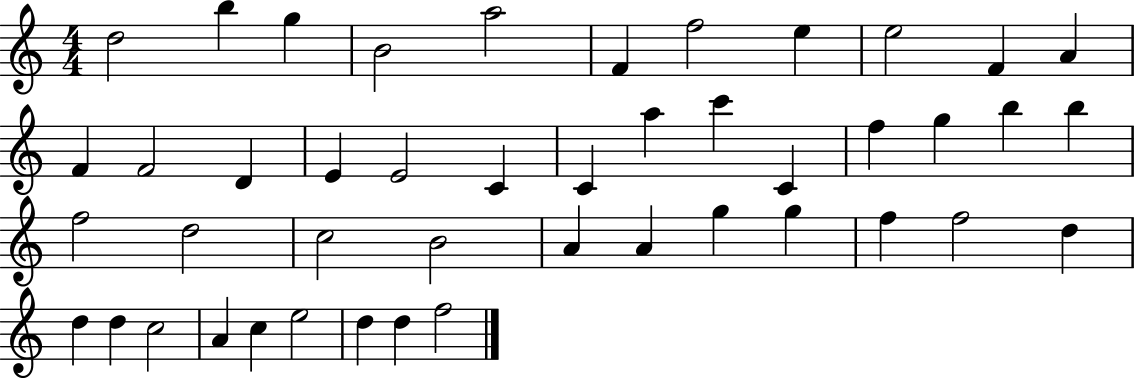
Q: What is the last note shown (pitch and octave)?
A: F5